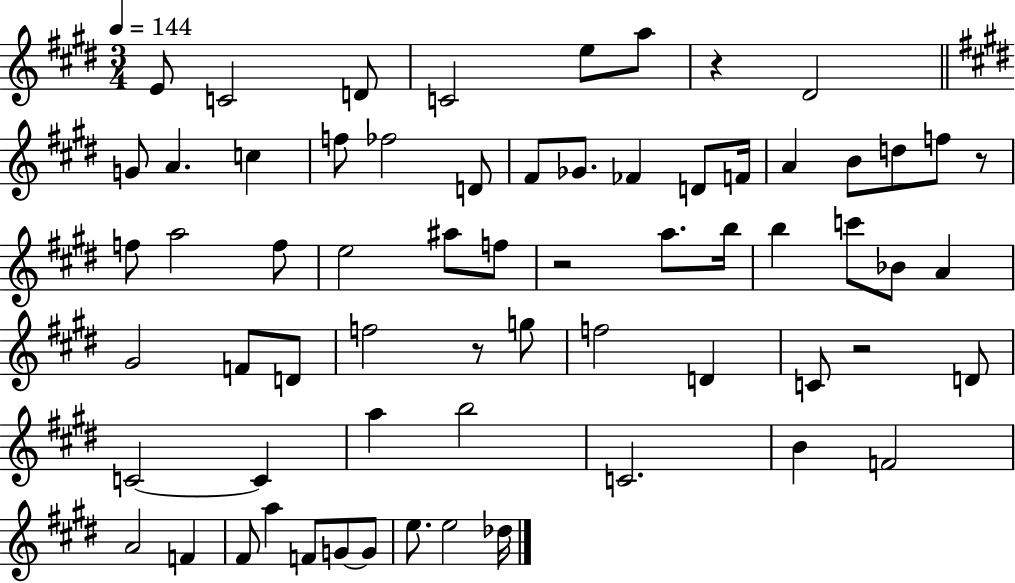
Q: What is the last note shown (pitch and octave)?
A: Db5